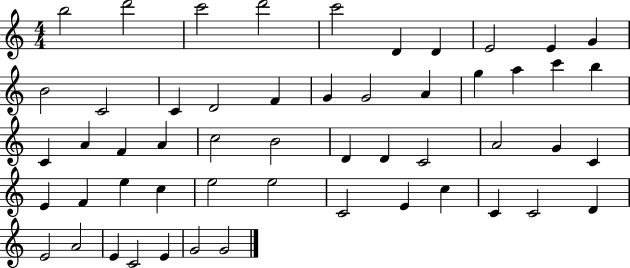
B5/h D6/h C6/h D6/h C6/h D4/q D4/q E4/h E4/q G4/q B4/h C4/h C4/q D4/h F4/q G4/q G4/h A4/q G5/q A5/q C6/q B5/q C4/q A4/q F4/q A4/q C5/h B4/h D4/q D4/q C4/h A4/h G4/q C4/q E4/q F4/q E5/q C5/q E5/h E5/h C4/h E4/q C5/q C4/q C4/h D4/q E4/h A4/h E4/q C4/h E4/q G4/h G4/h